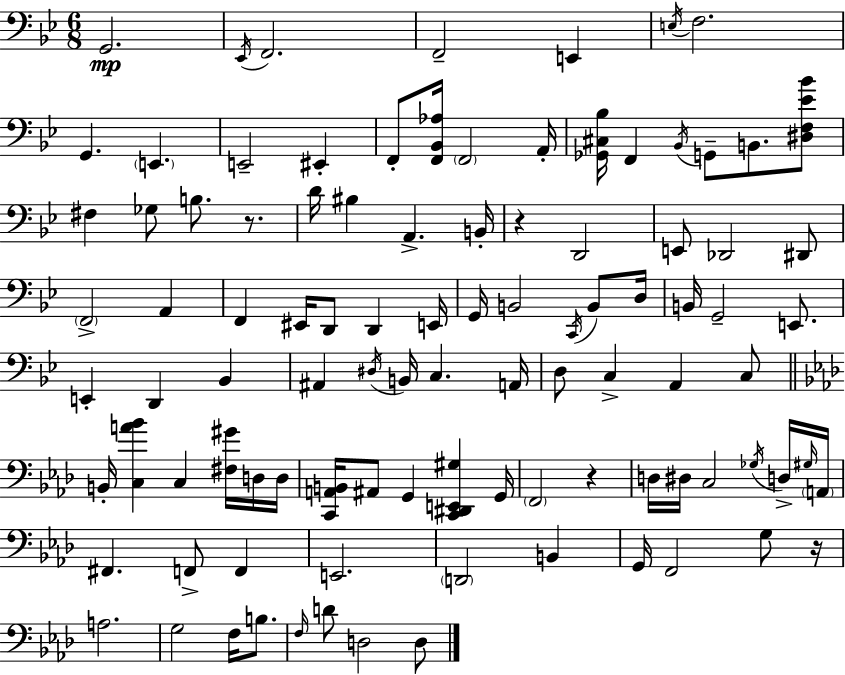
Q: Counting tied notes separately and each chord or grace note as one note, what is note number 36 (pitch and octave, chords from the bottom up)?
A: E#2